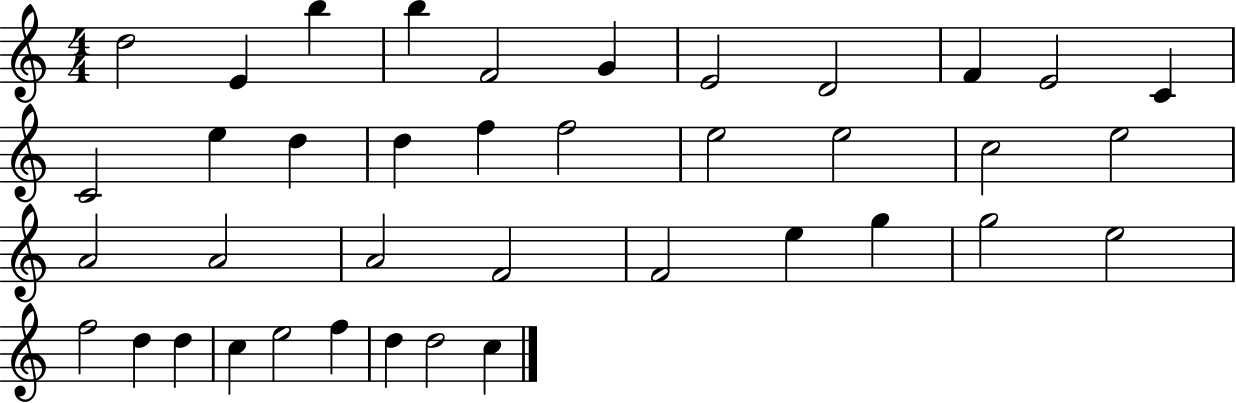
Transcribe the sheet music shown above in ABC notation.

X:1
T:
M:4/4
L:1/8
K:C
d4 E2 b2 | b2 F4 G2 | E4 D4 | F2 E4 C2 |
C4 e2 d2 | d2 f2 f4 | e4 e4 | c4 e4 |
A4 A4 | A4 F4 | F4 e2 g2 | g4 e4 |
f4 d2 d2 | c2 e4 f2 | d2 d4 c2 |]